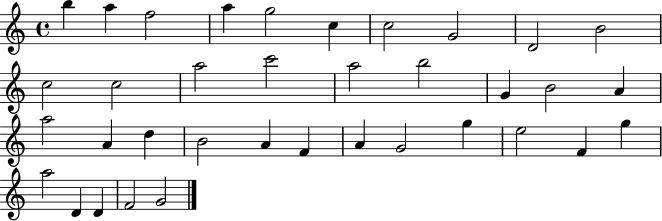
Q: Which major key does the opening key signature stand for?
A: C major